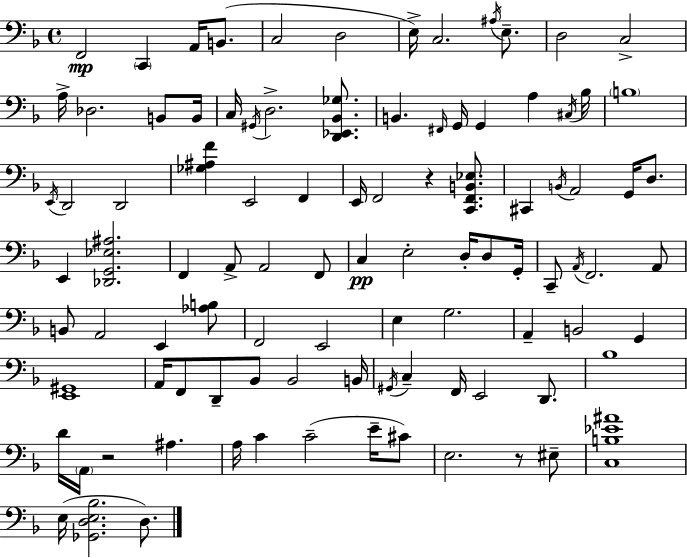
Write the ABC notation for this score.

X:1
T:
M:C
L:1/8
K:Dm clef=bass
!mp!F,,4 C,,2 A,,/2 (=B,,3/2 | C,4 D,4 | !accent!E,/2) C,6 {/^A,/2} !tenuto!E,3/2 | D,4 !accent!C,4 |
!accent!A,/2 _D,6 =B,, =B,,/2 | C,/2 {/^G,,/2} !accent!D,6 [D,,_E,,B,,_G,]3/2 | =B,,3 {^F,,/2} G,,/2 G,,2 A,2 {/^C,/2} _B,/2 | =B,8 |
{/E,,/2} D,,4 D,,4 | [_G,^A,F]2 E,,4 F,,2 | E,,/2 F,,4 z2 [C,,F,,=B,,_E,]3/2 | ^C,,2 {/=B,,/2} A,,4 G,,/2 D,3/2 |
E,,2 [_D,,G,,_E,^A,]6 | F,,2 !accent!A,, A,,4 F,, | !pp!C,2 .E,4 .D,/2 D, .G,,/2 | !tenuto!C,, {/A,,/2} F,,6 A,, |
=B,, A,,4 E,,2 [_A,=B,] | F,,4 E,,4 | E,2 G,6 | !tenuto!A,,2 =B,,4 G,,2 |
[E,,^G,,]8 | A,,/2 F,, !tenuto!D,, B,, B,,4 =B,,/2 | {/^G,,/2} !tenuto!C,2 F,,/2 E,,4 D,,3/2 | B,8 |
D/2 A,,/2 z4 ^A,3 | A,/2 C2 (!tenuto!C4 !tenuto!E/2 ^C) | E,6 z !tenuto!^E, | [C,=B,_E^A]8 |
(E,/2 [_G,,D,E,B,]6 D,3/2) |]